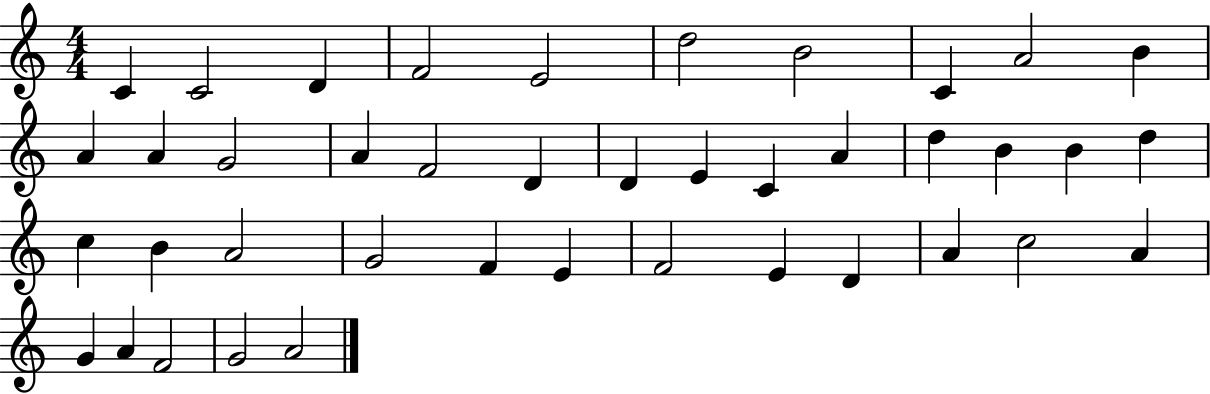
X:1
T:
M:4/4
L:1/8
K:C
C2 C4 D2 | F4 E4 | d4 B4 | C2 A4 B2 |
A2 A2 G4 | A2 F4 D2 | D2 E2 C2 A2 | d2 B2 B2 d2 |
c2 B2 A4 | G4 F2 E2 | F4 E2 D2 | A2 c4 A2 |
G2 A2 F4 | G4 A4 |]